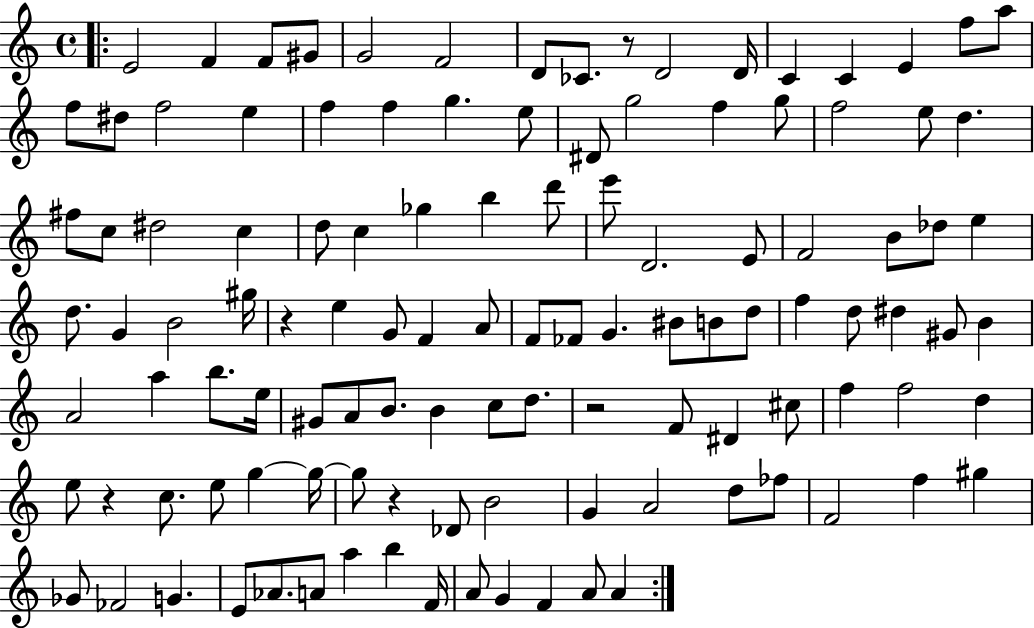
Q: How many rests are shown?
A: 5